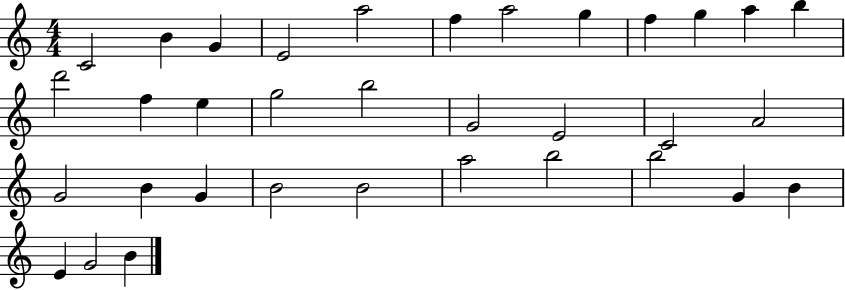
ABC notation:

X:1
T:
M:4/4
L:1/8
K:C
C4 B2 G2 | E4 a4 | f2 a4 g2 | f2 g2 a2 b2 |
d'4 f2 e2 | g4 b4 | G4 E4 | C4 A4 |
G4 B2 G2 | B4 B4 | a4 b4 | b4 G2 B2 |
E2 G4 B2 |]